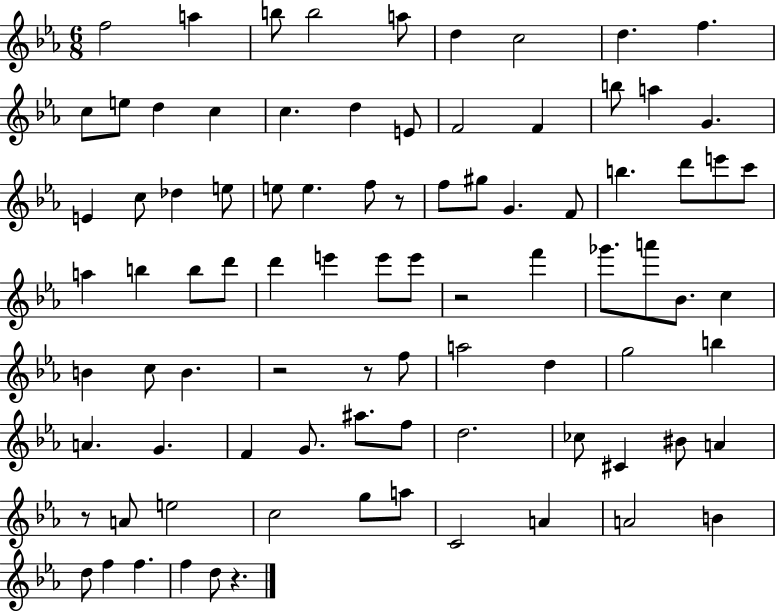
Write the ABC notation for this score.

X:1
T:
M:6/8
L:1/8
K:Eb
f4 =a2 | =b =b4 =a | d2 c4 | d3 f3 |
c =e d2 c2 | c3 d2 =E | F4 F2 | =b =a2 G3 |
=E2 c _d2 =e | =e =e3 f z | f ^g =G3 F | =b3 d' =e' c' |
=a2 =b2 =b d' | d'2 =e'2 =e' =e' | z4 f'2 | _g'3/2 =a' B3/2 c2 |
=B2 c =B3 | z4 z f | =a4 d2 | g4 =b2 |
=A3 G3 | F2 G3/2 ^a3/2 f | d6 | _c ^C2 ^B =A2 |
z =A =e4 | c4 g =a | C4 =A2 | =A4 =B2 |
d f2 f3 | f2 d z3 |]